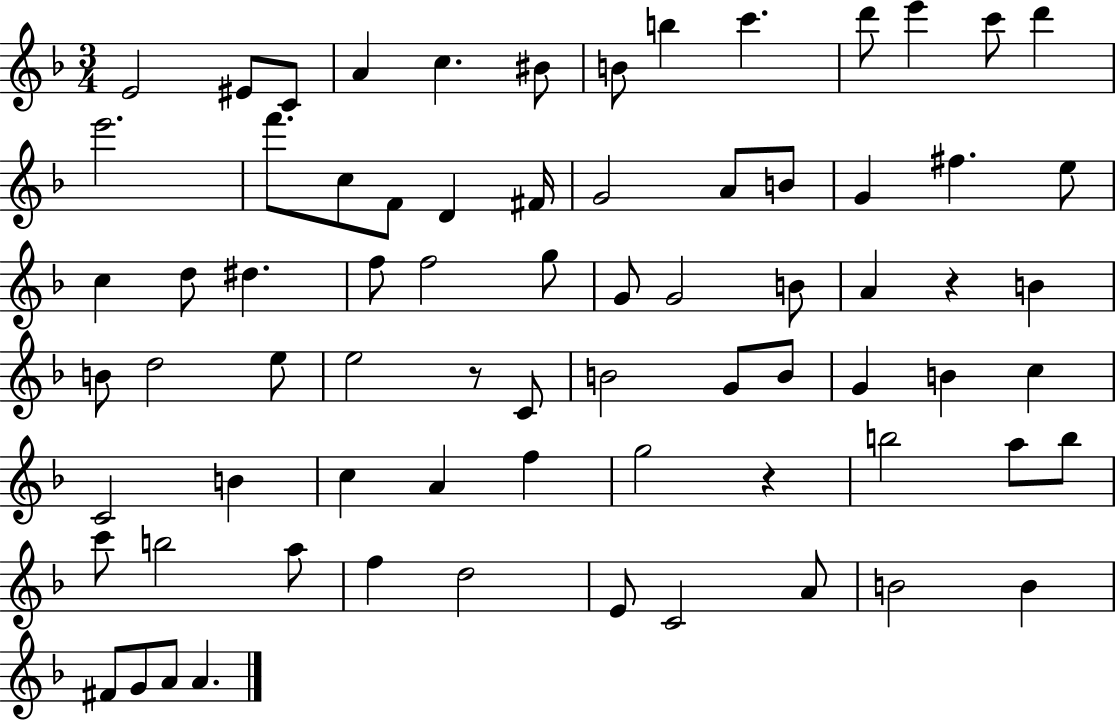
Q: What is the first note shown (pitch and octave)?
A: E4